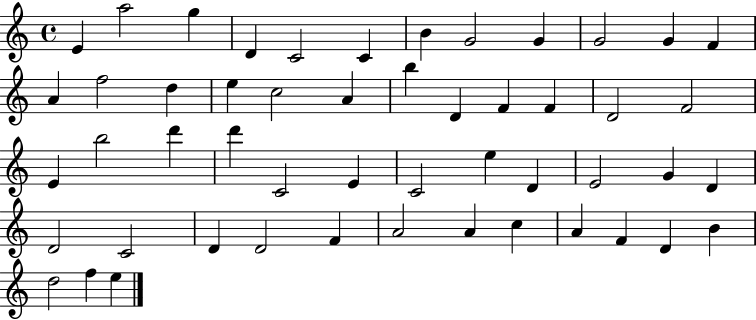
{
  \clef treble
  \time 4/4
  \defaultTimeSignature
  \key c \major
  e'4 a''2 g''4 | d'4 c'2 c'4 | b'4 g'2 g'4 | g'2 g'4 f'4 | \break a'4 f''2 d''4 | e''4 c''2 a'4 | b''4 d'4 f'4 f'4 | d'2 f'2 | \break e'4 b''2 d'''4 | d'''4 c'2 e'4 | c'2 e''4 d'4 | e'2 g'4 d'4 | \break d'2 c'2 | d'4 d'2 f'4 | a'2 a'4 c''4 | a'4 f'4 d'4 b'4 | \break d''2 f''4 e''4 | \bar "|."
}